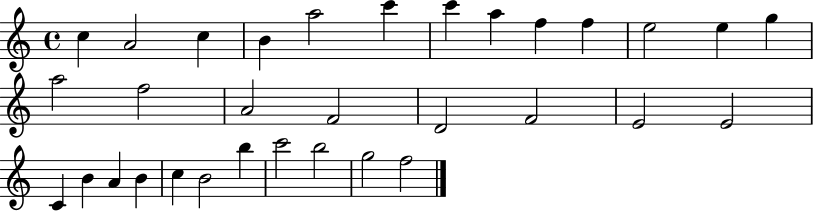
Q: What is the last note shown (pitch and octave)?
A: F5